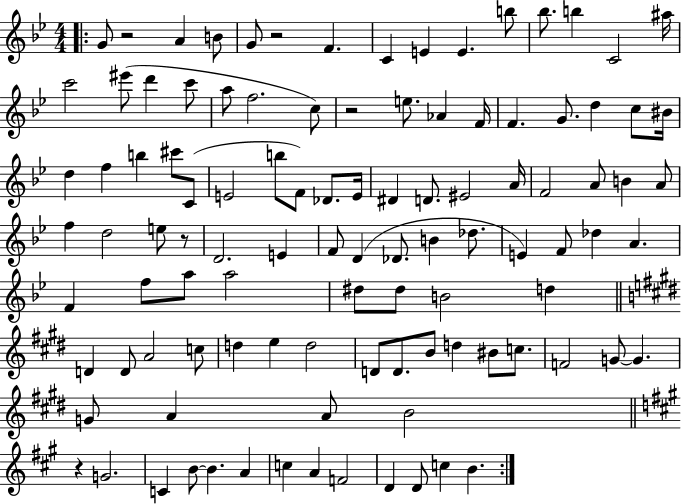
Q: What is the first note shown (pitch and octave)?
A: G4